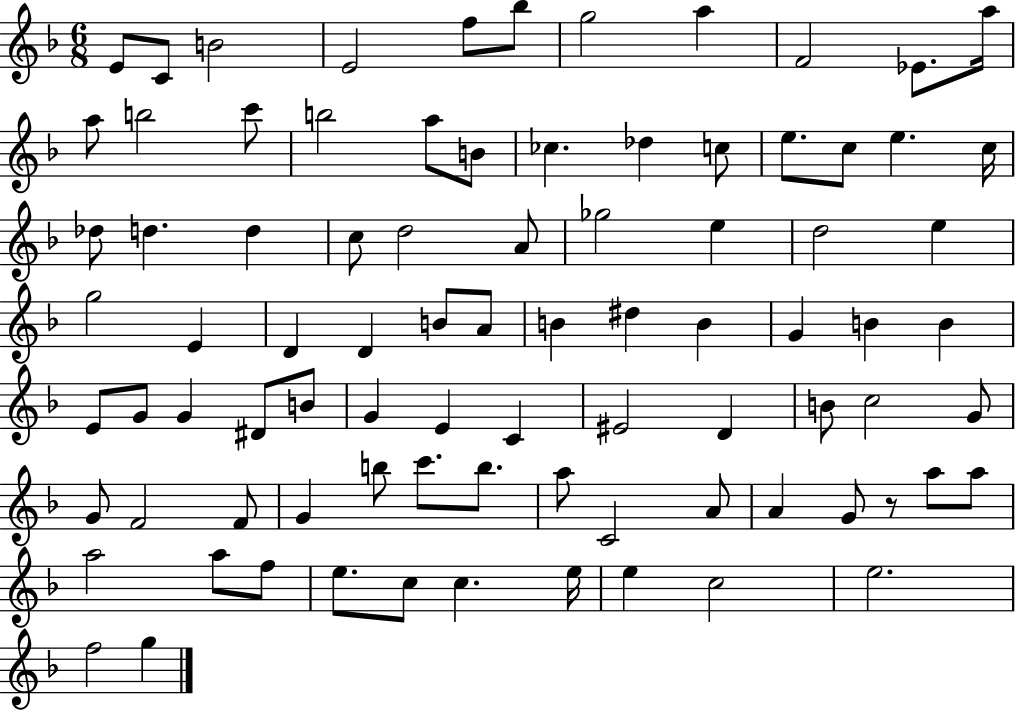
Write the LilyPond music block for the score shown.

{
  \clef treble
  \numericTimeSignature
  \time 6/8
  \key f \major
  e'8 c'8 b'2 | e'2 f''8 bes''8 | g''2 a''4 | f'2 ees'8. a''16 | \break a''8 b''2 c'''8 | b''2 a''8 b'8 | ces''4. des''4 c''8 | e''8. c''8 e''4. c''16 | \break des''8 d''4. d''4 | c''8 d''2 a'8 | ges''2 e''4 | d''2 e''4 | \break g''2 e'4 | d'4 d'4 b'8 a'8 | b'4 dis''4 b'4 | g'4 b'4 b'4 | \break e'8 g'8 g'4 dis'8 b'8 | g'4 e'4 c'4 | eis'2 d'4 | b'8 c''2 g'8 | \break g'8 f'2 f'8 | g'4 b''8 c'''8. b''8. | a''8 c'2 a'8 | a'4 g'8 r8 a''8 a''8 | \break a''2 a''8 f''8 | e''8. c''8 c''4. e''16 | e''4 c''2 | e''2. | \break f''2 g''4 | \bar "|."
}